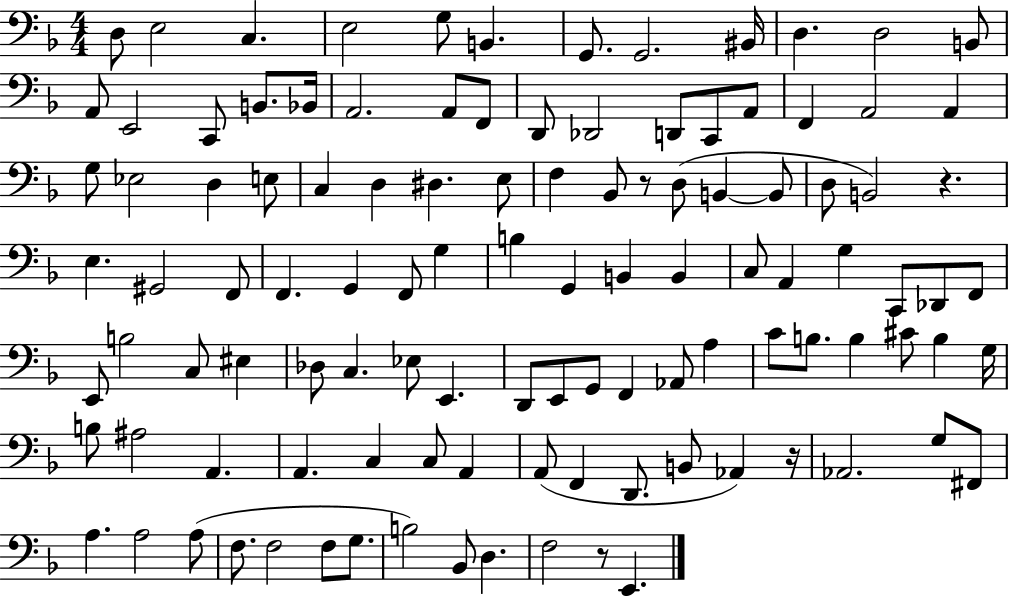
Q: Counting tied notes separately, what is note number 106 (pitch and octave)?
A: F3